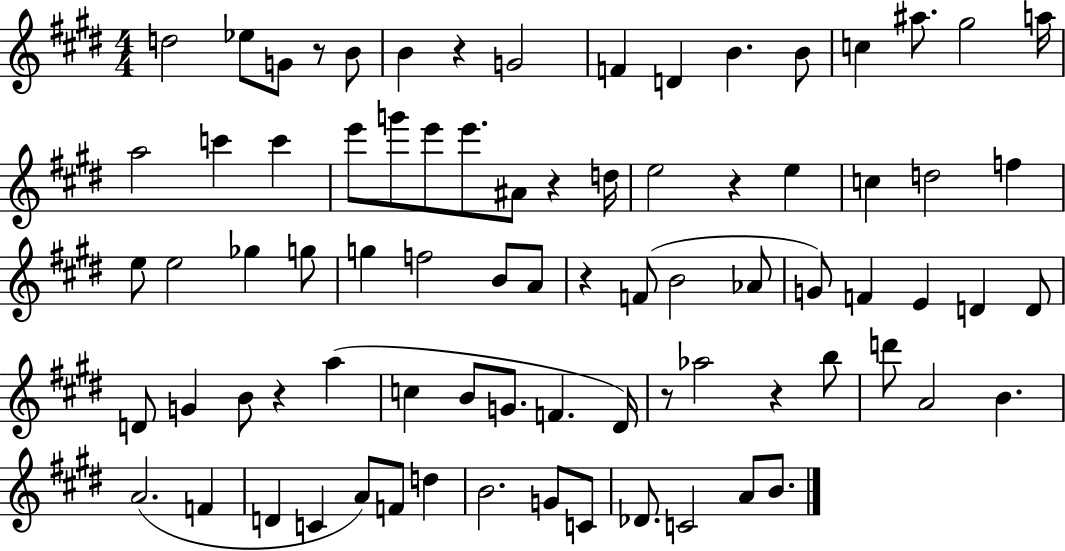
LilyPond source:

{
  \clef treble
  \numericTimeSignature
  \time 4/4
  \key e \major
  d''2 ees''8 g'8 r8 b'8 | b'4 r4 g'2 | f'4 d'4 b'4. b'8 | c''4 ais''8. gis''2 a''16 | \break a''2 c'''4 c'''4 | e'''8 g'''8 e'''8 e'''8. ais'8 r4 d''16 | e''2 r4 e''4 | c''4 d''2 f''4 | \break e''8 e''2 ges''4 g''8 | g''4 f''2 b'8 a'8 | r4 f'8( b'2 aes'8 | g'8) f'4 e'4 d'4 d'8 | \break d'8 g'4 b'8 r4 a''4( | c''4 b'8 g'8. f'4. dis'16) | r8 aes''2 r4 b''8 | d'''8 a'2 b'4. | \break a'2.( f'4 | d'4 c'4 a'8) f'8 d''4 | b'2. g'8 c'8 | des'8. c'2 a'8 b'8. | \break \bar "|."
}